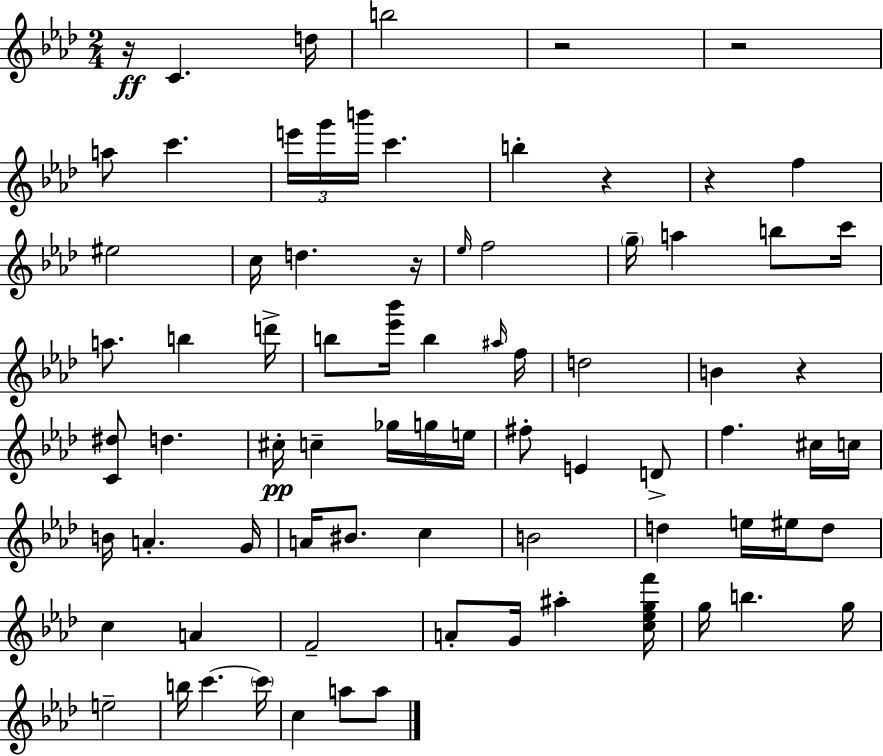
X:1
T:
M:2/4
L:1/8
K:Fm
!ff!z/2 C3 =d/2 | =b4 | z4 | z4 |
=a c'3 | (3=e'/2 g'/2 =b'/2 c'3 | .=b2 z2 | z2 f2 |
^e4 | c/2 =d3 z/2 | {e/2} f4 | !tenuto!g/2 =a2 =b c'/2 |
=a3/2 =b2 !accent!=d'/2 | =b [e'_b']/2 =b2 {^a/2} f/2 | =d4 | =B2 z2 |
[C^d] =d3 | !pp!.^c/2 !tenuto!=c2 _g/2 =g/2 =e/2 | .^f =E2 !accent!=D | f3 ^c/2 =c/2 |
=B/2 .=A3 G/2 | =A/2 ^B3/2 c2 | =B4 | =d2 =e/2 ^e/2 =d |
c2 =A2 | !tenuto!F4 | .=A G/2 .^a2 [cegf']/2 | g/2 =b3 g/2 |
!tenuto!=e4 | =b/2 c'3- c'/2 | c2 =a =a |]